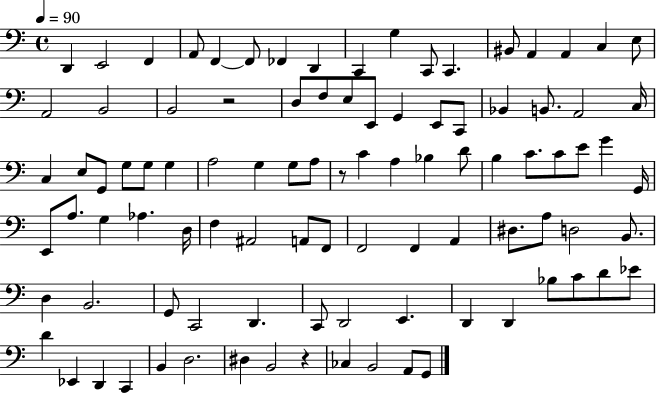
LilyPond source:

{
  \clef bass
  \time 4/4
  \defaultTimeSignature
  \key c \major
  \tempo 4 = 90
  d,4 e,2 f,4 | a,8 f,4~ f,8 fes,4 d,4 | c,4 g4 c,8 c,4. | bis,8 a,4 a,4 c4 e8 | \break a,2 b,2 | b,2 r2 | d8 f8 e8 e,8 g,4 e,8 c,8 | bes,4 b,8. a,2 c16 | \break c4 e8 g,8 g8 g8 g4 | a2 g4 g8 a8 | r8 c'4 a4 bes4 d'8 | b4 c'8. c'8 e'8 g'4 g,16 | \break e,8 a8. g4 aes4. d16 | f4 ais,2 a,8 f,8 | f,2 f,4 a,4 | dis8. a8 d2 b,8. | \break d4 b,2. | g,8 c,2 d,4. | c,8 d,2 e,4. | d,4 d,4 bes8 c'8 d'8 ees'8 | \break d'4 ees,4 d,4 c,4 | b,4 d2. | dis4 b,2 r4 | ces4 b,2 a,8 g,8 | \break \bar "|."
}